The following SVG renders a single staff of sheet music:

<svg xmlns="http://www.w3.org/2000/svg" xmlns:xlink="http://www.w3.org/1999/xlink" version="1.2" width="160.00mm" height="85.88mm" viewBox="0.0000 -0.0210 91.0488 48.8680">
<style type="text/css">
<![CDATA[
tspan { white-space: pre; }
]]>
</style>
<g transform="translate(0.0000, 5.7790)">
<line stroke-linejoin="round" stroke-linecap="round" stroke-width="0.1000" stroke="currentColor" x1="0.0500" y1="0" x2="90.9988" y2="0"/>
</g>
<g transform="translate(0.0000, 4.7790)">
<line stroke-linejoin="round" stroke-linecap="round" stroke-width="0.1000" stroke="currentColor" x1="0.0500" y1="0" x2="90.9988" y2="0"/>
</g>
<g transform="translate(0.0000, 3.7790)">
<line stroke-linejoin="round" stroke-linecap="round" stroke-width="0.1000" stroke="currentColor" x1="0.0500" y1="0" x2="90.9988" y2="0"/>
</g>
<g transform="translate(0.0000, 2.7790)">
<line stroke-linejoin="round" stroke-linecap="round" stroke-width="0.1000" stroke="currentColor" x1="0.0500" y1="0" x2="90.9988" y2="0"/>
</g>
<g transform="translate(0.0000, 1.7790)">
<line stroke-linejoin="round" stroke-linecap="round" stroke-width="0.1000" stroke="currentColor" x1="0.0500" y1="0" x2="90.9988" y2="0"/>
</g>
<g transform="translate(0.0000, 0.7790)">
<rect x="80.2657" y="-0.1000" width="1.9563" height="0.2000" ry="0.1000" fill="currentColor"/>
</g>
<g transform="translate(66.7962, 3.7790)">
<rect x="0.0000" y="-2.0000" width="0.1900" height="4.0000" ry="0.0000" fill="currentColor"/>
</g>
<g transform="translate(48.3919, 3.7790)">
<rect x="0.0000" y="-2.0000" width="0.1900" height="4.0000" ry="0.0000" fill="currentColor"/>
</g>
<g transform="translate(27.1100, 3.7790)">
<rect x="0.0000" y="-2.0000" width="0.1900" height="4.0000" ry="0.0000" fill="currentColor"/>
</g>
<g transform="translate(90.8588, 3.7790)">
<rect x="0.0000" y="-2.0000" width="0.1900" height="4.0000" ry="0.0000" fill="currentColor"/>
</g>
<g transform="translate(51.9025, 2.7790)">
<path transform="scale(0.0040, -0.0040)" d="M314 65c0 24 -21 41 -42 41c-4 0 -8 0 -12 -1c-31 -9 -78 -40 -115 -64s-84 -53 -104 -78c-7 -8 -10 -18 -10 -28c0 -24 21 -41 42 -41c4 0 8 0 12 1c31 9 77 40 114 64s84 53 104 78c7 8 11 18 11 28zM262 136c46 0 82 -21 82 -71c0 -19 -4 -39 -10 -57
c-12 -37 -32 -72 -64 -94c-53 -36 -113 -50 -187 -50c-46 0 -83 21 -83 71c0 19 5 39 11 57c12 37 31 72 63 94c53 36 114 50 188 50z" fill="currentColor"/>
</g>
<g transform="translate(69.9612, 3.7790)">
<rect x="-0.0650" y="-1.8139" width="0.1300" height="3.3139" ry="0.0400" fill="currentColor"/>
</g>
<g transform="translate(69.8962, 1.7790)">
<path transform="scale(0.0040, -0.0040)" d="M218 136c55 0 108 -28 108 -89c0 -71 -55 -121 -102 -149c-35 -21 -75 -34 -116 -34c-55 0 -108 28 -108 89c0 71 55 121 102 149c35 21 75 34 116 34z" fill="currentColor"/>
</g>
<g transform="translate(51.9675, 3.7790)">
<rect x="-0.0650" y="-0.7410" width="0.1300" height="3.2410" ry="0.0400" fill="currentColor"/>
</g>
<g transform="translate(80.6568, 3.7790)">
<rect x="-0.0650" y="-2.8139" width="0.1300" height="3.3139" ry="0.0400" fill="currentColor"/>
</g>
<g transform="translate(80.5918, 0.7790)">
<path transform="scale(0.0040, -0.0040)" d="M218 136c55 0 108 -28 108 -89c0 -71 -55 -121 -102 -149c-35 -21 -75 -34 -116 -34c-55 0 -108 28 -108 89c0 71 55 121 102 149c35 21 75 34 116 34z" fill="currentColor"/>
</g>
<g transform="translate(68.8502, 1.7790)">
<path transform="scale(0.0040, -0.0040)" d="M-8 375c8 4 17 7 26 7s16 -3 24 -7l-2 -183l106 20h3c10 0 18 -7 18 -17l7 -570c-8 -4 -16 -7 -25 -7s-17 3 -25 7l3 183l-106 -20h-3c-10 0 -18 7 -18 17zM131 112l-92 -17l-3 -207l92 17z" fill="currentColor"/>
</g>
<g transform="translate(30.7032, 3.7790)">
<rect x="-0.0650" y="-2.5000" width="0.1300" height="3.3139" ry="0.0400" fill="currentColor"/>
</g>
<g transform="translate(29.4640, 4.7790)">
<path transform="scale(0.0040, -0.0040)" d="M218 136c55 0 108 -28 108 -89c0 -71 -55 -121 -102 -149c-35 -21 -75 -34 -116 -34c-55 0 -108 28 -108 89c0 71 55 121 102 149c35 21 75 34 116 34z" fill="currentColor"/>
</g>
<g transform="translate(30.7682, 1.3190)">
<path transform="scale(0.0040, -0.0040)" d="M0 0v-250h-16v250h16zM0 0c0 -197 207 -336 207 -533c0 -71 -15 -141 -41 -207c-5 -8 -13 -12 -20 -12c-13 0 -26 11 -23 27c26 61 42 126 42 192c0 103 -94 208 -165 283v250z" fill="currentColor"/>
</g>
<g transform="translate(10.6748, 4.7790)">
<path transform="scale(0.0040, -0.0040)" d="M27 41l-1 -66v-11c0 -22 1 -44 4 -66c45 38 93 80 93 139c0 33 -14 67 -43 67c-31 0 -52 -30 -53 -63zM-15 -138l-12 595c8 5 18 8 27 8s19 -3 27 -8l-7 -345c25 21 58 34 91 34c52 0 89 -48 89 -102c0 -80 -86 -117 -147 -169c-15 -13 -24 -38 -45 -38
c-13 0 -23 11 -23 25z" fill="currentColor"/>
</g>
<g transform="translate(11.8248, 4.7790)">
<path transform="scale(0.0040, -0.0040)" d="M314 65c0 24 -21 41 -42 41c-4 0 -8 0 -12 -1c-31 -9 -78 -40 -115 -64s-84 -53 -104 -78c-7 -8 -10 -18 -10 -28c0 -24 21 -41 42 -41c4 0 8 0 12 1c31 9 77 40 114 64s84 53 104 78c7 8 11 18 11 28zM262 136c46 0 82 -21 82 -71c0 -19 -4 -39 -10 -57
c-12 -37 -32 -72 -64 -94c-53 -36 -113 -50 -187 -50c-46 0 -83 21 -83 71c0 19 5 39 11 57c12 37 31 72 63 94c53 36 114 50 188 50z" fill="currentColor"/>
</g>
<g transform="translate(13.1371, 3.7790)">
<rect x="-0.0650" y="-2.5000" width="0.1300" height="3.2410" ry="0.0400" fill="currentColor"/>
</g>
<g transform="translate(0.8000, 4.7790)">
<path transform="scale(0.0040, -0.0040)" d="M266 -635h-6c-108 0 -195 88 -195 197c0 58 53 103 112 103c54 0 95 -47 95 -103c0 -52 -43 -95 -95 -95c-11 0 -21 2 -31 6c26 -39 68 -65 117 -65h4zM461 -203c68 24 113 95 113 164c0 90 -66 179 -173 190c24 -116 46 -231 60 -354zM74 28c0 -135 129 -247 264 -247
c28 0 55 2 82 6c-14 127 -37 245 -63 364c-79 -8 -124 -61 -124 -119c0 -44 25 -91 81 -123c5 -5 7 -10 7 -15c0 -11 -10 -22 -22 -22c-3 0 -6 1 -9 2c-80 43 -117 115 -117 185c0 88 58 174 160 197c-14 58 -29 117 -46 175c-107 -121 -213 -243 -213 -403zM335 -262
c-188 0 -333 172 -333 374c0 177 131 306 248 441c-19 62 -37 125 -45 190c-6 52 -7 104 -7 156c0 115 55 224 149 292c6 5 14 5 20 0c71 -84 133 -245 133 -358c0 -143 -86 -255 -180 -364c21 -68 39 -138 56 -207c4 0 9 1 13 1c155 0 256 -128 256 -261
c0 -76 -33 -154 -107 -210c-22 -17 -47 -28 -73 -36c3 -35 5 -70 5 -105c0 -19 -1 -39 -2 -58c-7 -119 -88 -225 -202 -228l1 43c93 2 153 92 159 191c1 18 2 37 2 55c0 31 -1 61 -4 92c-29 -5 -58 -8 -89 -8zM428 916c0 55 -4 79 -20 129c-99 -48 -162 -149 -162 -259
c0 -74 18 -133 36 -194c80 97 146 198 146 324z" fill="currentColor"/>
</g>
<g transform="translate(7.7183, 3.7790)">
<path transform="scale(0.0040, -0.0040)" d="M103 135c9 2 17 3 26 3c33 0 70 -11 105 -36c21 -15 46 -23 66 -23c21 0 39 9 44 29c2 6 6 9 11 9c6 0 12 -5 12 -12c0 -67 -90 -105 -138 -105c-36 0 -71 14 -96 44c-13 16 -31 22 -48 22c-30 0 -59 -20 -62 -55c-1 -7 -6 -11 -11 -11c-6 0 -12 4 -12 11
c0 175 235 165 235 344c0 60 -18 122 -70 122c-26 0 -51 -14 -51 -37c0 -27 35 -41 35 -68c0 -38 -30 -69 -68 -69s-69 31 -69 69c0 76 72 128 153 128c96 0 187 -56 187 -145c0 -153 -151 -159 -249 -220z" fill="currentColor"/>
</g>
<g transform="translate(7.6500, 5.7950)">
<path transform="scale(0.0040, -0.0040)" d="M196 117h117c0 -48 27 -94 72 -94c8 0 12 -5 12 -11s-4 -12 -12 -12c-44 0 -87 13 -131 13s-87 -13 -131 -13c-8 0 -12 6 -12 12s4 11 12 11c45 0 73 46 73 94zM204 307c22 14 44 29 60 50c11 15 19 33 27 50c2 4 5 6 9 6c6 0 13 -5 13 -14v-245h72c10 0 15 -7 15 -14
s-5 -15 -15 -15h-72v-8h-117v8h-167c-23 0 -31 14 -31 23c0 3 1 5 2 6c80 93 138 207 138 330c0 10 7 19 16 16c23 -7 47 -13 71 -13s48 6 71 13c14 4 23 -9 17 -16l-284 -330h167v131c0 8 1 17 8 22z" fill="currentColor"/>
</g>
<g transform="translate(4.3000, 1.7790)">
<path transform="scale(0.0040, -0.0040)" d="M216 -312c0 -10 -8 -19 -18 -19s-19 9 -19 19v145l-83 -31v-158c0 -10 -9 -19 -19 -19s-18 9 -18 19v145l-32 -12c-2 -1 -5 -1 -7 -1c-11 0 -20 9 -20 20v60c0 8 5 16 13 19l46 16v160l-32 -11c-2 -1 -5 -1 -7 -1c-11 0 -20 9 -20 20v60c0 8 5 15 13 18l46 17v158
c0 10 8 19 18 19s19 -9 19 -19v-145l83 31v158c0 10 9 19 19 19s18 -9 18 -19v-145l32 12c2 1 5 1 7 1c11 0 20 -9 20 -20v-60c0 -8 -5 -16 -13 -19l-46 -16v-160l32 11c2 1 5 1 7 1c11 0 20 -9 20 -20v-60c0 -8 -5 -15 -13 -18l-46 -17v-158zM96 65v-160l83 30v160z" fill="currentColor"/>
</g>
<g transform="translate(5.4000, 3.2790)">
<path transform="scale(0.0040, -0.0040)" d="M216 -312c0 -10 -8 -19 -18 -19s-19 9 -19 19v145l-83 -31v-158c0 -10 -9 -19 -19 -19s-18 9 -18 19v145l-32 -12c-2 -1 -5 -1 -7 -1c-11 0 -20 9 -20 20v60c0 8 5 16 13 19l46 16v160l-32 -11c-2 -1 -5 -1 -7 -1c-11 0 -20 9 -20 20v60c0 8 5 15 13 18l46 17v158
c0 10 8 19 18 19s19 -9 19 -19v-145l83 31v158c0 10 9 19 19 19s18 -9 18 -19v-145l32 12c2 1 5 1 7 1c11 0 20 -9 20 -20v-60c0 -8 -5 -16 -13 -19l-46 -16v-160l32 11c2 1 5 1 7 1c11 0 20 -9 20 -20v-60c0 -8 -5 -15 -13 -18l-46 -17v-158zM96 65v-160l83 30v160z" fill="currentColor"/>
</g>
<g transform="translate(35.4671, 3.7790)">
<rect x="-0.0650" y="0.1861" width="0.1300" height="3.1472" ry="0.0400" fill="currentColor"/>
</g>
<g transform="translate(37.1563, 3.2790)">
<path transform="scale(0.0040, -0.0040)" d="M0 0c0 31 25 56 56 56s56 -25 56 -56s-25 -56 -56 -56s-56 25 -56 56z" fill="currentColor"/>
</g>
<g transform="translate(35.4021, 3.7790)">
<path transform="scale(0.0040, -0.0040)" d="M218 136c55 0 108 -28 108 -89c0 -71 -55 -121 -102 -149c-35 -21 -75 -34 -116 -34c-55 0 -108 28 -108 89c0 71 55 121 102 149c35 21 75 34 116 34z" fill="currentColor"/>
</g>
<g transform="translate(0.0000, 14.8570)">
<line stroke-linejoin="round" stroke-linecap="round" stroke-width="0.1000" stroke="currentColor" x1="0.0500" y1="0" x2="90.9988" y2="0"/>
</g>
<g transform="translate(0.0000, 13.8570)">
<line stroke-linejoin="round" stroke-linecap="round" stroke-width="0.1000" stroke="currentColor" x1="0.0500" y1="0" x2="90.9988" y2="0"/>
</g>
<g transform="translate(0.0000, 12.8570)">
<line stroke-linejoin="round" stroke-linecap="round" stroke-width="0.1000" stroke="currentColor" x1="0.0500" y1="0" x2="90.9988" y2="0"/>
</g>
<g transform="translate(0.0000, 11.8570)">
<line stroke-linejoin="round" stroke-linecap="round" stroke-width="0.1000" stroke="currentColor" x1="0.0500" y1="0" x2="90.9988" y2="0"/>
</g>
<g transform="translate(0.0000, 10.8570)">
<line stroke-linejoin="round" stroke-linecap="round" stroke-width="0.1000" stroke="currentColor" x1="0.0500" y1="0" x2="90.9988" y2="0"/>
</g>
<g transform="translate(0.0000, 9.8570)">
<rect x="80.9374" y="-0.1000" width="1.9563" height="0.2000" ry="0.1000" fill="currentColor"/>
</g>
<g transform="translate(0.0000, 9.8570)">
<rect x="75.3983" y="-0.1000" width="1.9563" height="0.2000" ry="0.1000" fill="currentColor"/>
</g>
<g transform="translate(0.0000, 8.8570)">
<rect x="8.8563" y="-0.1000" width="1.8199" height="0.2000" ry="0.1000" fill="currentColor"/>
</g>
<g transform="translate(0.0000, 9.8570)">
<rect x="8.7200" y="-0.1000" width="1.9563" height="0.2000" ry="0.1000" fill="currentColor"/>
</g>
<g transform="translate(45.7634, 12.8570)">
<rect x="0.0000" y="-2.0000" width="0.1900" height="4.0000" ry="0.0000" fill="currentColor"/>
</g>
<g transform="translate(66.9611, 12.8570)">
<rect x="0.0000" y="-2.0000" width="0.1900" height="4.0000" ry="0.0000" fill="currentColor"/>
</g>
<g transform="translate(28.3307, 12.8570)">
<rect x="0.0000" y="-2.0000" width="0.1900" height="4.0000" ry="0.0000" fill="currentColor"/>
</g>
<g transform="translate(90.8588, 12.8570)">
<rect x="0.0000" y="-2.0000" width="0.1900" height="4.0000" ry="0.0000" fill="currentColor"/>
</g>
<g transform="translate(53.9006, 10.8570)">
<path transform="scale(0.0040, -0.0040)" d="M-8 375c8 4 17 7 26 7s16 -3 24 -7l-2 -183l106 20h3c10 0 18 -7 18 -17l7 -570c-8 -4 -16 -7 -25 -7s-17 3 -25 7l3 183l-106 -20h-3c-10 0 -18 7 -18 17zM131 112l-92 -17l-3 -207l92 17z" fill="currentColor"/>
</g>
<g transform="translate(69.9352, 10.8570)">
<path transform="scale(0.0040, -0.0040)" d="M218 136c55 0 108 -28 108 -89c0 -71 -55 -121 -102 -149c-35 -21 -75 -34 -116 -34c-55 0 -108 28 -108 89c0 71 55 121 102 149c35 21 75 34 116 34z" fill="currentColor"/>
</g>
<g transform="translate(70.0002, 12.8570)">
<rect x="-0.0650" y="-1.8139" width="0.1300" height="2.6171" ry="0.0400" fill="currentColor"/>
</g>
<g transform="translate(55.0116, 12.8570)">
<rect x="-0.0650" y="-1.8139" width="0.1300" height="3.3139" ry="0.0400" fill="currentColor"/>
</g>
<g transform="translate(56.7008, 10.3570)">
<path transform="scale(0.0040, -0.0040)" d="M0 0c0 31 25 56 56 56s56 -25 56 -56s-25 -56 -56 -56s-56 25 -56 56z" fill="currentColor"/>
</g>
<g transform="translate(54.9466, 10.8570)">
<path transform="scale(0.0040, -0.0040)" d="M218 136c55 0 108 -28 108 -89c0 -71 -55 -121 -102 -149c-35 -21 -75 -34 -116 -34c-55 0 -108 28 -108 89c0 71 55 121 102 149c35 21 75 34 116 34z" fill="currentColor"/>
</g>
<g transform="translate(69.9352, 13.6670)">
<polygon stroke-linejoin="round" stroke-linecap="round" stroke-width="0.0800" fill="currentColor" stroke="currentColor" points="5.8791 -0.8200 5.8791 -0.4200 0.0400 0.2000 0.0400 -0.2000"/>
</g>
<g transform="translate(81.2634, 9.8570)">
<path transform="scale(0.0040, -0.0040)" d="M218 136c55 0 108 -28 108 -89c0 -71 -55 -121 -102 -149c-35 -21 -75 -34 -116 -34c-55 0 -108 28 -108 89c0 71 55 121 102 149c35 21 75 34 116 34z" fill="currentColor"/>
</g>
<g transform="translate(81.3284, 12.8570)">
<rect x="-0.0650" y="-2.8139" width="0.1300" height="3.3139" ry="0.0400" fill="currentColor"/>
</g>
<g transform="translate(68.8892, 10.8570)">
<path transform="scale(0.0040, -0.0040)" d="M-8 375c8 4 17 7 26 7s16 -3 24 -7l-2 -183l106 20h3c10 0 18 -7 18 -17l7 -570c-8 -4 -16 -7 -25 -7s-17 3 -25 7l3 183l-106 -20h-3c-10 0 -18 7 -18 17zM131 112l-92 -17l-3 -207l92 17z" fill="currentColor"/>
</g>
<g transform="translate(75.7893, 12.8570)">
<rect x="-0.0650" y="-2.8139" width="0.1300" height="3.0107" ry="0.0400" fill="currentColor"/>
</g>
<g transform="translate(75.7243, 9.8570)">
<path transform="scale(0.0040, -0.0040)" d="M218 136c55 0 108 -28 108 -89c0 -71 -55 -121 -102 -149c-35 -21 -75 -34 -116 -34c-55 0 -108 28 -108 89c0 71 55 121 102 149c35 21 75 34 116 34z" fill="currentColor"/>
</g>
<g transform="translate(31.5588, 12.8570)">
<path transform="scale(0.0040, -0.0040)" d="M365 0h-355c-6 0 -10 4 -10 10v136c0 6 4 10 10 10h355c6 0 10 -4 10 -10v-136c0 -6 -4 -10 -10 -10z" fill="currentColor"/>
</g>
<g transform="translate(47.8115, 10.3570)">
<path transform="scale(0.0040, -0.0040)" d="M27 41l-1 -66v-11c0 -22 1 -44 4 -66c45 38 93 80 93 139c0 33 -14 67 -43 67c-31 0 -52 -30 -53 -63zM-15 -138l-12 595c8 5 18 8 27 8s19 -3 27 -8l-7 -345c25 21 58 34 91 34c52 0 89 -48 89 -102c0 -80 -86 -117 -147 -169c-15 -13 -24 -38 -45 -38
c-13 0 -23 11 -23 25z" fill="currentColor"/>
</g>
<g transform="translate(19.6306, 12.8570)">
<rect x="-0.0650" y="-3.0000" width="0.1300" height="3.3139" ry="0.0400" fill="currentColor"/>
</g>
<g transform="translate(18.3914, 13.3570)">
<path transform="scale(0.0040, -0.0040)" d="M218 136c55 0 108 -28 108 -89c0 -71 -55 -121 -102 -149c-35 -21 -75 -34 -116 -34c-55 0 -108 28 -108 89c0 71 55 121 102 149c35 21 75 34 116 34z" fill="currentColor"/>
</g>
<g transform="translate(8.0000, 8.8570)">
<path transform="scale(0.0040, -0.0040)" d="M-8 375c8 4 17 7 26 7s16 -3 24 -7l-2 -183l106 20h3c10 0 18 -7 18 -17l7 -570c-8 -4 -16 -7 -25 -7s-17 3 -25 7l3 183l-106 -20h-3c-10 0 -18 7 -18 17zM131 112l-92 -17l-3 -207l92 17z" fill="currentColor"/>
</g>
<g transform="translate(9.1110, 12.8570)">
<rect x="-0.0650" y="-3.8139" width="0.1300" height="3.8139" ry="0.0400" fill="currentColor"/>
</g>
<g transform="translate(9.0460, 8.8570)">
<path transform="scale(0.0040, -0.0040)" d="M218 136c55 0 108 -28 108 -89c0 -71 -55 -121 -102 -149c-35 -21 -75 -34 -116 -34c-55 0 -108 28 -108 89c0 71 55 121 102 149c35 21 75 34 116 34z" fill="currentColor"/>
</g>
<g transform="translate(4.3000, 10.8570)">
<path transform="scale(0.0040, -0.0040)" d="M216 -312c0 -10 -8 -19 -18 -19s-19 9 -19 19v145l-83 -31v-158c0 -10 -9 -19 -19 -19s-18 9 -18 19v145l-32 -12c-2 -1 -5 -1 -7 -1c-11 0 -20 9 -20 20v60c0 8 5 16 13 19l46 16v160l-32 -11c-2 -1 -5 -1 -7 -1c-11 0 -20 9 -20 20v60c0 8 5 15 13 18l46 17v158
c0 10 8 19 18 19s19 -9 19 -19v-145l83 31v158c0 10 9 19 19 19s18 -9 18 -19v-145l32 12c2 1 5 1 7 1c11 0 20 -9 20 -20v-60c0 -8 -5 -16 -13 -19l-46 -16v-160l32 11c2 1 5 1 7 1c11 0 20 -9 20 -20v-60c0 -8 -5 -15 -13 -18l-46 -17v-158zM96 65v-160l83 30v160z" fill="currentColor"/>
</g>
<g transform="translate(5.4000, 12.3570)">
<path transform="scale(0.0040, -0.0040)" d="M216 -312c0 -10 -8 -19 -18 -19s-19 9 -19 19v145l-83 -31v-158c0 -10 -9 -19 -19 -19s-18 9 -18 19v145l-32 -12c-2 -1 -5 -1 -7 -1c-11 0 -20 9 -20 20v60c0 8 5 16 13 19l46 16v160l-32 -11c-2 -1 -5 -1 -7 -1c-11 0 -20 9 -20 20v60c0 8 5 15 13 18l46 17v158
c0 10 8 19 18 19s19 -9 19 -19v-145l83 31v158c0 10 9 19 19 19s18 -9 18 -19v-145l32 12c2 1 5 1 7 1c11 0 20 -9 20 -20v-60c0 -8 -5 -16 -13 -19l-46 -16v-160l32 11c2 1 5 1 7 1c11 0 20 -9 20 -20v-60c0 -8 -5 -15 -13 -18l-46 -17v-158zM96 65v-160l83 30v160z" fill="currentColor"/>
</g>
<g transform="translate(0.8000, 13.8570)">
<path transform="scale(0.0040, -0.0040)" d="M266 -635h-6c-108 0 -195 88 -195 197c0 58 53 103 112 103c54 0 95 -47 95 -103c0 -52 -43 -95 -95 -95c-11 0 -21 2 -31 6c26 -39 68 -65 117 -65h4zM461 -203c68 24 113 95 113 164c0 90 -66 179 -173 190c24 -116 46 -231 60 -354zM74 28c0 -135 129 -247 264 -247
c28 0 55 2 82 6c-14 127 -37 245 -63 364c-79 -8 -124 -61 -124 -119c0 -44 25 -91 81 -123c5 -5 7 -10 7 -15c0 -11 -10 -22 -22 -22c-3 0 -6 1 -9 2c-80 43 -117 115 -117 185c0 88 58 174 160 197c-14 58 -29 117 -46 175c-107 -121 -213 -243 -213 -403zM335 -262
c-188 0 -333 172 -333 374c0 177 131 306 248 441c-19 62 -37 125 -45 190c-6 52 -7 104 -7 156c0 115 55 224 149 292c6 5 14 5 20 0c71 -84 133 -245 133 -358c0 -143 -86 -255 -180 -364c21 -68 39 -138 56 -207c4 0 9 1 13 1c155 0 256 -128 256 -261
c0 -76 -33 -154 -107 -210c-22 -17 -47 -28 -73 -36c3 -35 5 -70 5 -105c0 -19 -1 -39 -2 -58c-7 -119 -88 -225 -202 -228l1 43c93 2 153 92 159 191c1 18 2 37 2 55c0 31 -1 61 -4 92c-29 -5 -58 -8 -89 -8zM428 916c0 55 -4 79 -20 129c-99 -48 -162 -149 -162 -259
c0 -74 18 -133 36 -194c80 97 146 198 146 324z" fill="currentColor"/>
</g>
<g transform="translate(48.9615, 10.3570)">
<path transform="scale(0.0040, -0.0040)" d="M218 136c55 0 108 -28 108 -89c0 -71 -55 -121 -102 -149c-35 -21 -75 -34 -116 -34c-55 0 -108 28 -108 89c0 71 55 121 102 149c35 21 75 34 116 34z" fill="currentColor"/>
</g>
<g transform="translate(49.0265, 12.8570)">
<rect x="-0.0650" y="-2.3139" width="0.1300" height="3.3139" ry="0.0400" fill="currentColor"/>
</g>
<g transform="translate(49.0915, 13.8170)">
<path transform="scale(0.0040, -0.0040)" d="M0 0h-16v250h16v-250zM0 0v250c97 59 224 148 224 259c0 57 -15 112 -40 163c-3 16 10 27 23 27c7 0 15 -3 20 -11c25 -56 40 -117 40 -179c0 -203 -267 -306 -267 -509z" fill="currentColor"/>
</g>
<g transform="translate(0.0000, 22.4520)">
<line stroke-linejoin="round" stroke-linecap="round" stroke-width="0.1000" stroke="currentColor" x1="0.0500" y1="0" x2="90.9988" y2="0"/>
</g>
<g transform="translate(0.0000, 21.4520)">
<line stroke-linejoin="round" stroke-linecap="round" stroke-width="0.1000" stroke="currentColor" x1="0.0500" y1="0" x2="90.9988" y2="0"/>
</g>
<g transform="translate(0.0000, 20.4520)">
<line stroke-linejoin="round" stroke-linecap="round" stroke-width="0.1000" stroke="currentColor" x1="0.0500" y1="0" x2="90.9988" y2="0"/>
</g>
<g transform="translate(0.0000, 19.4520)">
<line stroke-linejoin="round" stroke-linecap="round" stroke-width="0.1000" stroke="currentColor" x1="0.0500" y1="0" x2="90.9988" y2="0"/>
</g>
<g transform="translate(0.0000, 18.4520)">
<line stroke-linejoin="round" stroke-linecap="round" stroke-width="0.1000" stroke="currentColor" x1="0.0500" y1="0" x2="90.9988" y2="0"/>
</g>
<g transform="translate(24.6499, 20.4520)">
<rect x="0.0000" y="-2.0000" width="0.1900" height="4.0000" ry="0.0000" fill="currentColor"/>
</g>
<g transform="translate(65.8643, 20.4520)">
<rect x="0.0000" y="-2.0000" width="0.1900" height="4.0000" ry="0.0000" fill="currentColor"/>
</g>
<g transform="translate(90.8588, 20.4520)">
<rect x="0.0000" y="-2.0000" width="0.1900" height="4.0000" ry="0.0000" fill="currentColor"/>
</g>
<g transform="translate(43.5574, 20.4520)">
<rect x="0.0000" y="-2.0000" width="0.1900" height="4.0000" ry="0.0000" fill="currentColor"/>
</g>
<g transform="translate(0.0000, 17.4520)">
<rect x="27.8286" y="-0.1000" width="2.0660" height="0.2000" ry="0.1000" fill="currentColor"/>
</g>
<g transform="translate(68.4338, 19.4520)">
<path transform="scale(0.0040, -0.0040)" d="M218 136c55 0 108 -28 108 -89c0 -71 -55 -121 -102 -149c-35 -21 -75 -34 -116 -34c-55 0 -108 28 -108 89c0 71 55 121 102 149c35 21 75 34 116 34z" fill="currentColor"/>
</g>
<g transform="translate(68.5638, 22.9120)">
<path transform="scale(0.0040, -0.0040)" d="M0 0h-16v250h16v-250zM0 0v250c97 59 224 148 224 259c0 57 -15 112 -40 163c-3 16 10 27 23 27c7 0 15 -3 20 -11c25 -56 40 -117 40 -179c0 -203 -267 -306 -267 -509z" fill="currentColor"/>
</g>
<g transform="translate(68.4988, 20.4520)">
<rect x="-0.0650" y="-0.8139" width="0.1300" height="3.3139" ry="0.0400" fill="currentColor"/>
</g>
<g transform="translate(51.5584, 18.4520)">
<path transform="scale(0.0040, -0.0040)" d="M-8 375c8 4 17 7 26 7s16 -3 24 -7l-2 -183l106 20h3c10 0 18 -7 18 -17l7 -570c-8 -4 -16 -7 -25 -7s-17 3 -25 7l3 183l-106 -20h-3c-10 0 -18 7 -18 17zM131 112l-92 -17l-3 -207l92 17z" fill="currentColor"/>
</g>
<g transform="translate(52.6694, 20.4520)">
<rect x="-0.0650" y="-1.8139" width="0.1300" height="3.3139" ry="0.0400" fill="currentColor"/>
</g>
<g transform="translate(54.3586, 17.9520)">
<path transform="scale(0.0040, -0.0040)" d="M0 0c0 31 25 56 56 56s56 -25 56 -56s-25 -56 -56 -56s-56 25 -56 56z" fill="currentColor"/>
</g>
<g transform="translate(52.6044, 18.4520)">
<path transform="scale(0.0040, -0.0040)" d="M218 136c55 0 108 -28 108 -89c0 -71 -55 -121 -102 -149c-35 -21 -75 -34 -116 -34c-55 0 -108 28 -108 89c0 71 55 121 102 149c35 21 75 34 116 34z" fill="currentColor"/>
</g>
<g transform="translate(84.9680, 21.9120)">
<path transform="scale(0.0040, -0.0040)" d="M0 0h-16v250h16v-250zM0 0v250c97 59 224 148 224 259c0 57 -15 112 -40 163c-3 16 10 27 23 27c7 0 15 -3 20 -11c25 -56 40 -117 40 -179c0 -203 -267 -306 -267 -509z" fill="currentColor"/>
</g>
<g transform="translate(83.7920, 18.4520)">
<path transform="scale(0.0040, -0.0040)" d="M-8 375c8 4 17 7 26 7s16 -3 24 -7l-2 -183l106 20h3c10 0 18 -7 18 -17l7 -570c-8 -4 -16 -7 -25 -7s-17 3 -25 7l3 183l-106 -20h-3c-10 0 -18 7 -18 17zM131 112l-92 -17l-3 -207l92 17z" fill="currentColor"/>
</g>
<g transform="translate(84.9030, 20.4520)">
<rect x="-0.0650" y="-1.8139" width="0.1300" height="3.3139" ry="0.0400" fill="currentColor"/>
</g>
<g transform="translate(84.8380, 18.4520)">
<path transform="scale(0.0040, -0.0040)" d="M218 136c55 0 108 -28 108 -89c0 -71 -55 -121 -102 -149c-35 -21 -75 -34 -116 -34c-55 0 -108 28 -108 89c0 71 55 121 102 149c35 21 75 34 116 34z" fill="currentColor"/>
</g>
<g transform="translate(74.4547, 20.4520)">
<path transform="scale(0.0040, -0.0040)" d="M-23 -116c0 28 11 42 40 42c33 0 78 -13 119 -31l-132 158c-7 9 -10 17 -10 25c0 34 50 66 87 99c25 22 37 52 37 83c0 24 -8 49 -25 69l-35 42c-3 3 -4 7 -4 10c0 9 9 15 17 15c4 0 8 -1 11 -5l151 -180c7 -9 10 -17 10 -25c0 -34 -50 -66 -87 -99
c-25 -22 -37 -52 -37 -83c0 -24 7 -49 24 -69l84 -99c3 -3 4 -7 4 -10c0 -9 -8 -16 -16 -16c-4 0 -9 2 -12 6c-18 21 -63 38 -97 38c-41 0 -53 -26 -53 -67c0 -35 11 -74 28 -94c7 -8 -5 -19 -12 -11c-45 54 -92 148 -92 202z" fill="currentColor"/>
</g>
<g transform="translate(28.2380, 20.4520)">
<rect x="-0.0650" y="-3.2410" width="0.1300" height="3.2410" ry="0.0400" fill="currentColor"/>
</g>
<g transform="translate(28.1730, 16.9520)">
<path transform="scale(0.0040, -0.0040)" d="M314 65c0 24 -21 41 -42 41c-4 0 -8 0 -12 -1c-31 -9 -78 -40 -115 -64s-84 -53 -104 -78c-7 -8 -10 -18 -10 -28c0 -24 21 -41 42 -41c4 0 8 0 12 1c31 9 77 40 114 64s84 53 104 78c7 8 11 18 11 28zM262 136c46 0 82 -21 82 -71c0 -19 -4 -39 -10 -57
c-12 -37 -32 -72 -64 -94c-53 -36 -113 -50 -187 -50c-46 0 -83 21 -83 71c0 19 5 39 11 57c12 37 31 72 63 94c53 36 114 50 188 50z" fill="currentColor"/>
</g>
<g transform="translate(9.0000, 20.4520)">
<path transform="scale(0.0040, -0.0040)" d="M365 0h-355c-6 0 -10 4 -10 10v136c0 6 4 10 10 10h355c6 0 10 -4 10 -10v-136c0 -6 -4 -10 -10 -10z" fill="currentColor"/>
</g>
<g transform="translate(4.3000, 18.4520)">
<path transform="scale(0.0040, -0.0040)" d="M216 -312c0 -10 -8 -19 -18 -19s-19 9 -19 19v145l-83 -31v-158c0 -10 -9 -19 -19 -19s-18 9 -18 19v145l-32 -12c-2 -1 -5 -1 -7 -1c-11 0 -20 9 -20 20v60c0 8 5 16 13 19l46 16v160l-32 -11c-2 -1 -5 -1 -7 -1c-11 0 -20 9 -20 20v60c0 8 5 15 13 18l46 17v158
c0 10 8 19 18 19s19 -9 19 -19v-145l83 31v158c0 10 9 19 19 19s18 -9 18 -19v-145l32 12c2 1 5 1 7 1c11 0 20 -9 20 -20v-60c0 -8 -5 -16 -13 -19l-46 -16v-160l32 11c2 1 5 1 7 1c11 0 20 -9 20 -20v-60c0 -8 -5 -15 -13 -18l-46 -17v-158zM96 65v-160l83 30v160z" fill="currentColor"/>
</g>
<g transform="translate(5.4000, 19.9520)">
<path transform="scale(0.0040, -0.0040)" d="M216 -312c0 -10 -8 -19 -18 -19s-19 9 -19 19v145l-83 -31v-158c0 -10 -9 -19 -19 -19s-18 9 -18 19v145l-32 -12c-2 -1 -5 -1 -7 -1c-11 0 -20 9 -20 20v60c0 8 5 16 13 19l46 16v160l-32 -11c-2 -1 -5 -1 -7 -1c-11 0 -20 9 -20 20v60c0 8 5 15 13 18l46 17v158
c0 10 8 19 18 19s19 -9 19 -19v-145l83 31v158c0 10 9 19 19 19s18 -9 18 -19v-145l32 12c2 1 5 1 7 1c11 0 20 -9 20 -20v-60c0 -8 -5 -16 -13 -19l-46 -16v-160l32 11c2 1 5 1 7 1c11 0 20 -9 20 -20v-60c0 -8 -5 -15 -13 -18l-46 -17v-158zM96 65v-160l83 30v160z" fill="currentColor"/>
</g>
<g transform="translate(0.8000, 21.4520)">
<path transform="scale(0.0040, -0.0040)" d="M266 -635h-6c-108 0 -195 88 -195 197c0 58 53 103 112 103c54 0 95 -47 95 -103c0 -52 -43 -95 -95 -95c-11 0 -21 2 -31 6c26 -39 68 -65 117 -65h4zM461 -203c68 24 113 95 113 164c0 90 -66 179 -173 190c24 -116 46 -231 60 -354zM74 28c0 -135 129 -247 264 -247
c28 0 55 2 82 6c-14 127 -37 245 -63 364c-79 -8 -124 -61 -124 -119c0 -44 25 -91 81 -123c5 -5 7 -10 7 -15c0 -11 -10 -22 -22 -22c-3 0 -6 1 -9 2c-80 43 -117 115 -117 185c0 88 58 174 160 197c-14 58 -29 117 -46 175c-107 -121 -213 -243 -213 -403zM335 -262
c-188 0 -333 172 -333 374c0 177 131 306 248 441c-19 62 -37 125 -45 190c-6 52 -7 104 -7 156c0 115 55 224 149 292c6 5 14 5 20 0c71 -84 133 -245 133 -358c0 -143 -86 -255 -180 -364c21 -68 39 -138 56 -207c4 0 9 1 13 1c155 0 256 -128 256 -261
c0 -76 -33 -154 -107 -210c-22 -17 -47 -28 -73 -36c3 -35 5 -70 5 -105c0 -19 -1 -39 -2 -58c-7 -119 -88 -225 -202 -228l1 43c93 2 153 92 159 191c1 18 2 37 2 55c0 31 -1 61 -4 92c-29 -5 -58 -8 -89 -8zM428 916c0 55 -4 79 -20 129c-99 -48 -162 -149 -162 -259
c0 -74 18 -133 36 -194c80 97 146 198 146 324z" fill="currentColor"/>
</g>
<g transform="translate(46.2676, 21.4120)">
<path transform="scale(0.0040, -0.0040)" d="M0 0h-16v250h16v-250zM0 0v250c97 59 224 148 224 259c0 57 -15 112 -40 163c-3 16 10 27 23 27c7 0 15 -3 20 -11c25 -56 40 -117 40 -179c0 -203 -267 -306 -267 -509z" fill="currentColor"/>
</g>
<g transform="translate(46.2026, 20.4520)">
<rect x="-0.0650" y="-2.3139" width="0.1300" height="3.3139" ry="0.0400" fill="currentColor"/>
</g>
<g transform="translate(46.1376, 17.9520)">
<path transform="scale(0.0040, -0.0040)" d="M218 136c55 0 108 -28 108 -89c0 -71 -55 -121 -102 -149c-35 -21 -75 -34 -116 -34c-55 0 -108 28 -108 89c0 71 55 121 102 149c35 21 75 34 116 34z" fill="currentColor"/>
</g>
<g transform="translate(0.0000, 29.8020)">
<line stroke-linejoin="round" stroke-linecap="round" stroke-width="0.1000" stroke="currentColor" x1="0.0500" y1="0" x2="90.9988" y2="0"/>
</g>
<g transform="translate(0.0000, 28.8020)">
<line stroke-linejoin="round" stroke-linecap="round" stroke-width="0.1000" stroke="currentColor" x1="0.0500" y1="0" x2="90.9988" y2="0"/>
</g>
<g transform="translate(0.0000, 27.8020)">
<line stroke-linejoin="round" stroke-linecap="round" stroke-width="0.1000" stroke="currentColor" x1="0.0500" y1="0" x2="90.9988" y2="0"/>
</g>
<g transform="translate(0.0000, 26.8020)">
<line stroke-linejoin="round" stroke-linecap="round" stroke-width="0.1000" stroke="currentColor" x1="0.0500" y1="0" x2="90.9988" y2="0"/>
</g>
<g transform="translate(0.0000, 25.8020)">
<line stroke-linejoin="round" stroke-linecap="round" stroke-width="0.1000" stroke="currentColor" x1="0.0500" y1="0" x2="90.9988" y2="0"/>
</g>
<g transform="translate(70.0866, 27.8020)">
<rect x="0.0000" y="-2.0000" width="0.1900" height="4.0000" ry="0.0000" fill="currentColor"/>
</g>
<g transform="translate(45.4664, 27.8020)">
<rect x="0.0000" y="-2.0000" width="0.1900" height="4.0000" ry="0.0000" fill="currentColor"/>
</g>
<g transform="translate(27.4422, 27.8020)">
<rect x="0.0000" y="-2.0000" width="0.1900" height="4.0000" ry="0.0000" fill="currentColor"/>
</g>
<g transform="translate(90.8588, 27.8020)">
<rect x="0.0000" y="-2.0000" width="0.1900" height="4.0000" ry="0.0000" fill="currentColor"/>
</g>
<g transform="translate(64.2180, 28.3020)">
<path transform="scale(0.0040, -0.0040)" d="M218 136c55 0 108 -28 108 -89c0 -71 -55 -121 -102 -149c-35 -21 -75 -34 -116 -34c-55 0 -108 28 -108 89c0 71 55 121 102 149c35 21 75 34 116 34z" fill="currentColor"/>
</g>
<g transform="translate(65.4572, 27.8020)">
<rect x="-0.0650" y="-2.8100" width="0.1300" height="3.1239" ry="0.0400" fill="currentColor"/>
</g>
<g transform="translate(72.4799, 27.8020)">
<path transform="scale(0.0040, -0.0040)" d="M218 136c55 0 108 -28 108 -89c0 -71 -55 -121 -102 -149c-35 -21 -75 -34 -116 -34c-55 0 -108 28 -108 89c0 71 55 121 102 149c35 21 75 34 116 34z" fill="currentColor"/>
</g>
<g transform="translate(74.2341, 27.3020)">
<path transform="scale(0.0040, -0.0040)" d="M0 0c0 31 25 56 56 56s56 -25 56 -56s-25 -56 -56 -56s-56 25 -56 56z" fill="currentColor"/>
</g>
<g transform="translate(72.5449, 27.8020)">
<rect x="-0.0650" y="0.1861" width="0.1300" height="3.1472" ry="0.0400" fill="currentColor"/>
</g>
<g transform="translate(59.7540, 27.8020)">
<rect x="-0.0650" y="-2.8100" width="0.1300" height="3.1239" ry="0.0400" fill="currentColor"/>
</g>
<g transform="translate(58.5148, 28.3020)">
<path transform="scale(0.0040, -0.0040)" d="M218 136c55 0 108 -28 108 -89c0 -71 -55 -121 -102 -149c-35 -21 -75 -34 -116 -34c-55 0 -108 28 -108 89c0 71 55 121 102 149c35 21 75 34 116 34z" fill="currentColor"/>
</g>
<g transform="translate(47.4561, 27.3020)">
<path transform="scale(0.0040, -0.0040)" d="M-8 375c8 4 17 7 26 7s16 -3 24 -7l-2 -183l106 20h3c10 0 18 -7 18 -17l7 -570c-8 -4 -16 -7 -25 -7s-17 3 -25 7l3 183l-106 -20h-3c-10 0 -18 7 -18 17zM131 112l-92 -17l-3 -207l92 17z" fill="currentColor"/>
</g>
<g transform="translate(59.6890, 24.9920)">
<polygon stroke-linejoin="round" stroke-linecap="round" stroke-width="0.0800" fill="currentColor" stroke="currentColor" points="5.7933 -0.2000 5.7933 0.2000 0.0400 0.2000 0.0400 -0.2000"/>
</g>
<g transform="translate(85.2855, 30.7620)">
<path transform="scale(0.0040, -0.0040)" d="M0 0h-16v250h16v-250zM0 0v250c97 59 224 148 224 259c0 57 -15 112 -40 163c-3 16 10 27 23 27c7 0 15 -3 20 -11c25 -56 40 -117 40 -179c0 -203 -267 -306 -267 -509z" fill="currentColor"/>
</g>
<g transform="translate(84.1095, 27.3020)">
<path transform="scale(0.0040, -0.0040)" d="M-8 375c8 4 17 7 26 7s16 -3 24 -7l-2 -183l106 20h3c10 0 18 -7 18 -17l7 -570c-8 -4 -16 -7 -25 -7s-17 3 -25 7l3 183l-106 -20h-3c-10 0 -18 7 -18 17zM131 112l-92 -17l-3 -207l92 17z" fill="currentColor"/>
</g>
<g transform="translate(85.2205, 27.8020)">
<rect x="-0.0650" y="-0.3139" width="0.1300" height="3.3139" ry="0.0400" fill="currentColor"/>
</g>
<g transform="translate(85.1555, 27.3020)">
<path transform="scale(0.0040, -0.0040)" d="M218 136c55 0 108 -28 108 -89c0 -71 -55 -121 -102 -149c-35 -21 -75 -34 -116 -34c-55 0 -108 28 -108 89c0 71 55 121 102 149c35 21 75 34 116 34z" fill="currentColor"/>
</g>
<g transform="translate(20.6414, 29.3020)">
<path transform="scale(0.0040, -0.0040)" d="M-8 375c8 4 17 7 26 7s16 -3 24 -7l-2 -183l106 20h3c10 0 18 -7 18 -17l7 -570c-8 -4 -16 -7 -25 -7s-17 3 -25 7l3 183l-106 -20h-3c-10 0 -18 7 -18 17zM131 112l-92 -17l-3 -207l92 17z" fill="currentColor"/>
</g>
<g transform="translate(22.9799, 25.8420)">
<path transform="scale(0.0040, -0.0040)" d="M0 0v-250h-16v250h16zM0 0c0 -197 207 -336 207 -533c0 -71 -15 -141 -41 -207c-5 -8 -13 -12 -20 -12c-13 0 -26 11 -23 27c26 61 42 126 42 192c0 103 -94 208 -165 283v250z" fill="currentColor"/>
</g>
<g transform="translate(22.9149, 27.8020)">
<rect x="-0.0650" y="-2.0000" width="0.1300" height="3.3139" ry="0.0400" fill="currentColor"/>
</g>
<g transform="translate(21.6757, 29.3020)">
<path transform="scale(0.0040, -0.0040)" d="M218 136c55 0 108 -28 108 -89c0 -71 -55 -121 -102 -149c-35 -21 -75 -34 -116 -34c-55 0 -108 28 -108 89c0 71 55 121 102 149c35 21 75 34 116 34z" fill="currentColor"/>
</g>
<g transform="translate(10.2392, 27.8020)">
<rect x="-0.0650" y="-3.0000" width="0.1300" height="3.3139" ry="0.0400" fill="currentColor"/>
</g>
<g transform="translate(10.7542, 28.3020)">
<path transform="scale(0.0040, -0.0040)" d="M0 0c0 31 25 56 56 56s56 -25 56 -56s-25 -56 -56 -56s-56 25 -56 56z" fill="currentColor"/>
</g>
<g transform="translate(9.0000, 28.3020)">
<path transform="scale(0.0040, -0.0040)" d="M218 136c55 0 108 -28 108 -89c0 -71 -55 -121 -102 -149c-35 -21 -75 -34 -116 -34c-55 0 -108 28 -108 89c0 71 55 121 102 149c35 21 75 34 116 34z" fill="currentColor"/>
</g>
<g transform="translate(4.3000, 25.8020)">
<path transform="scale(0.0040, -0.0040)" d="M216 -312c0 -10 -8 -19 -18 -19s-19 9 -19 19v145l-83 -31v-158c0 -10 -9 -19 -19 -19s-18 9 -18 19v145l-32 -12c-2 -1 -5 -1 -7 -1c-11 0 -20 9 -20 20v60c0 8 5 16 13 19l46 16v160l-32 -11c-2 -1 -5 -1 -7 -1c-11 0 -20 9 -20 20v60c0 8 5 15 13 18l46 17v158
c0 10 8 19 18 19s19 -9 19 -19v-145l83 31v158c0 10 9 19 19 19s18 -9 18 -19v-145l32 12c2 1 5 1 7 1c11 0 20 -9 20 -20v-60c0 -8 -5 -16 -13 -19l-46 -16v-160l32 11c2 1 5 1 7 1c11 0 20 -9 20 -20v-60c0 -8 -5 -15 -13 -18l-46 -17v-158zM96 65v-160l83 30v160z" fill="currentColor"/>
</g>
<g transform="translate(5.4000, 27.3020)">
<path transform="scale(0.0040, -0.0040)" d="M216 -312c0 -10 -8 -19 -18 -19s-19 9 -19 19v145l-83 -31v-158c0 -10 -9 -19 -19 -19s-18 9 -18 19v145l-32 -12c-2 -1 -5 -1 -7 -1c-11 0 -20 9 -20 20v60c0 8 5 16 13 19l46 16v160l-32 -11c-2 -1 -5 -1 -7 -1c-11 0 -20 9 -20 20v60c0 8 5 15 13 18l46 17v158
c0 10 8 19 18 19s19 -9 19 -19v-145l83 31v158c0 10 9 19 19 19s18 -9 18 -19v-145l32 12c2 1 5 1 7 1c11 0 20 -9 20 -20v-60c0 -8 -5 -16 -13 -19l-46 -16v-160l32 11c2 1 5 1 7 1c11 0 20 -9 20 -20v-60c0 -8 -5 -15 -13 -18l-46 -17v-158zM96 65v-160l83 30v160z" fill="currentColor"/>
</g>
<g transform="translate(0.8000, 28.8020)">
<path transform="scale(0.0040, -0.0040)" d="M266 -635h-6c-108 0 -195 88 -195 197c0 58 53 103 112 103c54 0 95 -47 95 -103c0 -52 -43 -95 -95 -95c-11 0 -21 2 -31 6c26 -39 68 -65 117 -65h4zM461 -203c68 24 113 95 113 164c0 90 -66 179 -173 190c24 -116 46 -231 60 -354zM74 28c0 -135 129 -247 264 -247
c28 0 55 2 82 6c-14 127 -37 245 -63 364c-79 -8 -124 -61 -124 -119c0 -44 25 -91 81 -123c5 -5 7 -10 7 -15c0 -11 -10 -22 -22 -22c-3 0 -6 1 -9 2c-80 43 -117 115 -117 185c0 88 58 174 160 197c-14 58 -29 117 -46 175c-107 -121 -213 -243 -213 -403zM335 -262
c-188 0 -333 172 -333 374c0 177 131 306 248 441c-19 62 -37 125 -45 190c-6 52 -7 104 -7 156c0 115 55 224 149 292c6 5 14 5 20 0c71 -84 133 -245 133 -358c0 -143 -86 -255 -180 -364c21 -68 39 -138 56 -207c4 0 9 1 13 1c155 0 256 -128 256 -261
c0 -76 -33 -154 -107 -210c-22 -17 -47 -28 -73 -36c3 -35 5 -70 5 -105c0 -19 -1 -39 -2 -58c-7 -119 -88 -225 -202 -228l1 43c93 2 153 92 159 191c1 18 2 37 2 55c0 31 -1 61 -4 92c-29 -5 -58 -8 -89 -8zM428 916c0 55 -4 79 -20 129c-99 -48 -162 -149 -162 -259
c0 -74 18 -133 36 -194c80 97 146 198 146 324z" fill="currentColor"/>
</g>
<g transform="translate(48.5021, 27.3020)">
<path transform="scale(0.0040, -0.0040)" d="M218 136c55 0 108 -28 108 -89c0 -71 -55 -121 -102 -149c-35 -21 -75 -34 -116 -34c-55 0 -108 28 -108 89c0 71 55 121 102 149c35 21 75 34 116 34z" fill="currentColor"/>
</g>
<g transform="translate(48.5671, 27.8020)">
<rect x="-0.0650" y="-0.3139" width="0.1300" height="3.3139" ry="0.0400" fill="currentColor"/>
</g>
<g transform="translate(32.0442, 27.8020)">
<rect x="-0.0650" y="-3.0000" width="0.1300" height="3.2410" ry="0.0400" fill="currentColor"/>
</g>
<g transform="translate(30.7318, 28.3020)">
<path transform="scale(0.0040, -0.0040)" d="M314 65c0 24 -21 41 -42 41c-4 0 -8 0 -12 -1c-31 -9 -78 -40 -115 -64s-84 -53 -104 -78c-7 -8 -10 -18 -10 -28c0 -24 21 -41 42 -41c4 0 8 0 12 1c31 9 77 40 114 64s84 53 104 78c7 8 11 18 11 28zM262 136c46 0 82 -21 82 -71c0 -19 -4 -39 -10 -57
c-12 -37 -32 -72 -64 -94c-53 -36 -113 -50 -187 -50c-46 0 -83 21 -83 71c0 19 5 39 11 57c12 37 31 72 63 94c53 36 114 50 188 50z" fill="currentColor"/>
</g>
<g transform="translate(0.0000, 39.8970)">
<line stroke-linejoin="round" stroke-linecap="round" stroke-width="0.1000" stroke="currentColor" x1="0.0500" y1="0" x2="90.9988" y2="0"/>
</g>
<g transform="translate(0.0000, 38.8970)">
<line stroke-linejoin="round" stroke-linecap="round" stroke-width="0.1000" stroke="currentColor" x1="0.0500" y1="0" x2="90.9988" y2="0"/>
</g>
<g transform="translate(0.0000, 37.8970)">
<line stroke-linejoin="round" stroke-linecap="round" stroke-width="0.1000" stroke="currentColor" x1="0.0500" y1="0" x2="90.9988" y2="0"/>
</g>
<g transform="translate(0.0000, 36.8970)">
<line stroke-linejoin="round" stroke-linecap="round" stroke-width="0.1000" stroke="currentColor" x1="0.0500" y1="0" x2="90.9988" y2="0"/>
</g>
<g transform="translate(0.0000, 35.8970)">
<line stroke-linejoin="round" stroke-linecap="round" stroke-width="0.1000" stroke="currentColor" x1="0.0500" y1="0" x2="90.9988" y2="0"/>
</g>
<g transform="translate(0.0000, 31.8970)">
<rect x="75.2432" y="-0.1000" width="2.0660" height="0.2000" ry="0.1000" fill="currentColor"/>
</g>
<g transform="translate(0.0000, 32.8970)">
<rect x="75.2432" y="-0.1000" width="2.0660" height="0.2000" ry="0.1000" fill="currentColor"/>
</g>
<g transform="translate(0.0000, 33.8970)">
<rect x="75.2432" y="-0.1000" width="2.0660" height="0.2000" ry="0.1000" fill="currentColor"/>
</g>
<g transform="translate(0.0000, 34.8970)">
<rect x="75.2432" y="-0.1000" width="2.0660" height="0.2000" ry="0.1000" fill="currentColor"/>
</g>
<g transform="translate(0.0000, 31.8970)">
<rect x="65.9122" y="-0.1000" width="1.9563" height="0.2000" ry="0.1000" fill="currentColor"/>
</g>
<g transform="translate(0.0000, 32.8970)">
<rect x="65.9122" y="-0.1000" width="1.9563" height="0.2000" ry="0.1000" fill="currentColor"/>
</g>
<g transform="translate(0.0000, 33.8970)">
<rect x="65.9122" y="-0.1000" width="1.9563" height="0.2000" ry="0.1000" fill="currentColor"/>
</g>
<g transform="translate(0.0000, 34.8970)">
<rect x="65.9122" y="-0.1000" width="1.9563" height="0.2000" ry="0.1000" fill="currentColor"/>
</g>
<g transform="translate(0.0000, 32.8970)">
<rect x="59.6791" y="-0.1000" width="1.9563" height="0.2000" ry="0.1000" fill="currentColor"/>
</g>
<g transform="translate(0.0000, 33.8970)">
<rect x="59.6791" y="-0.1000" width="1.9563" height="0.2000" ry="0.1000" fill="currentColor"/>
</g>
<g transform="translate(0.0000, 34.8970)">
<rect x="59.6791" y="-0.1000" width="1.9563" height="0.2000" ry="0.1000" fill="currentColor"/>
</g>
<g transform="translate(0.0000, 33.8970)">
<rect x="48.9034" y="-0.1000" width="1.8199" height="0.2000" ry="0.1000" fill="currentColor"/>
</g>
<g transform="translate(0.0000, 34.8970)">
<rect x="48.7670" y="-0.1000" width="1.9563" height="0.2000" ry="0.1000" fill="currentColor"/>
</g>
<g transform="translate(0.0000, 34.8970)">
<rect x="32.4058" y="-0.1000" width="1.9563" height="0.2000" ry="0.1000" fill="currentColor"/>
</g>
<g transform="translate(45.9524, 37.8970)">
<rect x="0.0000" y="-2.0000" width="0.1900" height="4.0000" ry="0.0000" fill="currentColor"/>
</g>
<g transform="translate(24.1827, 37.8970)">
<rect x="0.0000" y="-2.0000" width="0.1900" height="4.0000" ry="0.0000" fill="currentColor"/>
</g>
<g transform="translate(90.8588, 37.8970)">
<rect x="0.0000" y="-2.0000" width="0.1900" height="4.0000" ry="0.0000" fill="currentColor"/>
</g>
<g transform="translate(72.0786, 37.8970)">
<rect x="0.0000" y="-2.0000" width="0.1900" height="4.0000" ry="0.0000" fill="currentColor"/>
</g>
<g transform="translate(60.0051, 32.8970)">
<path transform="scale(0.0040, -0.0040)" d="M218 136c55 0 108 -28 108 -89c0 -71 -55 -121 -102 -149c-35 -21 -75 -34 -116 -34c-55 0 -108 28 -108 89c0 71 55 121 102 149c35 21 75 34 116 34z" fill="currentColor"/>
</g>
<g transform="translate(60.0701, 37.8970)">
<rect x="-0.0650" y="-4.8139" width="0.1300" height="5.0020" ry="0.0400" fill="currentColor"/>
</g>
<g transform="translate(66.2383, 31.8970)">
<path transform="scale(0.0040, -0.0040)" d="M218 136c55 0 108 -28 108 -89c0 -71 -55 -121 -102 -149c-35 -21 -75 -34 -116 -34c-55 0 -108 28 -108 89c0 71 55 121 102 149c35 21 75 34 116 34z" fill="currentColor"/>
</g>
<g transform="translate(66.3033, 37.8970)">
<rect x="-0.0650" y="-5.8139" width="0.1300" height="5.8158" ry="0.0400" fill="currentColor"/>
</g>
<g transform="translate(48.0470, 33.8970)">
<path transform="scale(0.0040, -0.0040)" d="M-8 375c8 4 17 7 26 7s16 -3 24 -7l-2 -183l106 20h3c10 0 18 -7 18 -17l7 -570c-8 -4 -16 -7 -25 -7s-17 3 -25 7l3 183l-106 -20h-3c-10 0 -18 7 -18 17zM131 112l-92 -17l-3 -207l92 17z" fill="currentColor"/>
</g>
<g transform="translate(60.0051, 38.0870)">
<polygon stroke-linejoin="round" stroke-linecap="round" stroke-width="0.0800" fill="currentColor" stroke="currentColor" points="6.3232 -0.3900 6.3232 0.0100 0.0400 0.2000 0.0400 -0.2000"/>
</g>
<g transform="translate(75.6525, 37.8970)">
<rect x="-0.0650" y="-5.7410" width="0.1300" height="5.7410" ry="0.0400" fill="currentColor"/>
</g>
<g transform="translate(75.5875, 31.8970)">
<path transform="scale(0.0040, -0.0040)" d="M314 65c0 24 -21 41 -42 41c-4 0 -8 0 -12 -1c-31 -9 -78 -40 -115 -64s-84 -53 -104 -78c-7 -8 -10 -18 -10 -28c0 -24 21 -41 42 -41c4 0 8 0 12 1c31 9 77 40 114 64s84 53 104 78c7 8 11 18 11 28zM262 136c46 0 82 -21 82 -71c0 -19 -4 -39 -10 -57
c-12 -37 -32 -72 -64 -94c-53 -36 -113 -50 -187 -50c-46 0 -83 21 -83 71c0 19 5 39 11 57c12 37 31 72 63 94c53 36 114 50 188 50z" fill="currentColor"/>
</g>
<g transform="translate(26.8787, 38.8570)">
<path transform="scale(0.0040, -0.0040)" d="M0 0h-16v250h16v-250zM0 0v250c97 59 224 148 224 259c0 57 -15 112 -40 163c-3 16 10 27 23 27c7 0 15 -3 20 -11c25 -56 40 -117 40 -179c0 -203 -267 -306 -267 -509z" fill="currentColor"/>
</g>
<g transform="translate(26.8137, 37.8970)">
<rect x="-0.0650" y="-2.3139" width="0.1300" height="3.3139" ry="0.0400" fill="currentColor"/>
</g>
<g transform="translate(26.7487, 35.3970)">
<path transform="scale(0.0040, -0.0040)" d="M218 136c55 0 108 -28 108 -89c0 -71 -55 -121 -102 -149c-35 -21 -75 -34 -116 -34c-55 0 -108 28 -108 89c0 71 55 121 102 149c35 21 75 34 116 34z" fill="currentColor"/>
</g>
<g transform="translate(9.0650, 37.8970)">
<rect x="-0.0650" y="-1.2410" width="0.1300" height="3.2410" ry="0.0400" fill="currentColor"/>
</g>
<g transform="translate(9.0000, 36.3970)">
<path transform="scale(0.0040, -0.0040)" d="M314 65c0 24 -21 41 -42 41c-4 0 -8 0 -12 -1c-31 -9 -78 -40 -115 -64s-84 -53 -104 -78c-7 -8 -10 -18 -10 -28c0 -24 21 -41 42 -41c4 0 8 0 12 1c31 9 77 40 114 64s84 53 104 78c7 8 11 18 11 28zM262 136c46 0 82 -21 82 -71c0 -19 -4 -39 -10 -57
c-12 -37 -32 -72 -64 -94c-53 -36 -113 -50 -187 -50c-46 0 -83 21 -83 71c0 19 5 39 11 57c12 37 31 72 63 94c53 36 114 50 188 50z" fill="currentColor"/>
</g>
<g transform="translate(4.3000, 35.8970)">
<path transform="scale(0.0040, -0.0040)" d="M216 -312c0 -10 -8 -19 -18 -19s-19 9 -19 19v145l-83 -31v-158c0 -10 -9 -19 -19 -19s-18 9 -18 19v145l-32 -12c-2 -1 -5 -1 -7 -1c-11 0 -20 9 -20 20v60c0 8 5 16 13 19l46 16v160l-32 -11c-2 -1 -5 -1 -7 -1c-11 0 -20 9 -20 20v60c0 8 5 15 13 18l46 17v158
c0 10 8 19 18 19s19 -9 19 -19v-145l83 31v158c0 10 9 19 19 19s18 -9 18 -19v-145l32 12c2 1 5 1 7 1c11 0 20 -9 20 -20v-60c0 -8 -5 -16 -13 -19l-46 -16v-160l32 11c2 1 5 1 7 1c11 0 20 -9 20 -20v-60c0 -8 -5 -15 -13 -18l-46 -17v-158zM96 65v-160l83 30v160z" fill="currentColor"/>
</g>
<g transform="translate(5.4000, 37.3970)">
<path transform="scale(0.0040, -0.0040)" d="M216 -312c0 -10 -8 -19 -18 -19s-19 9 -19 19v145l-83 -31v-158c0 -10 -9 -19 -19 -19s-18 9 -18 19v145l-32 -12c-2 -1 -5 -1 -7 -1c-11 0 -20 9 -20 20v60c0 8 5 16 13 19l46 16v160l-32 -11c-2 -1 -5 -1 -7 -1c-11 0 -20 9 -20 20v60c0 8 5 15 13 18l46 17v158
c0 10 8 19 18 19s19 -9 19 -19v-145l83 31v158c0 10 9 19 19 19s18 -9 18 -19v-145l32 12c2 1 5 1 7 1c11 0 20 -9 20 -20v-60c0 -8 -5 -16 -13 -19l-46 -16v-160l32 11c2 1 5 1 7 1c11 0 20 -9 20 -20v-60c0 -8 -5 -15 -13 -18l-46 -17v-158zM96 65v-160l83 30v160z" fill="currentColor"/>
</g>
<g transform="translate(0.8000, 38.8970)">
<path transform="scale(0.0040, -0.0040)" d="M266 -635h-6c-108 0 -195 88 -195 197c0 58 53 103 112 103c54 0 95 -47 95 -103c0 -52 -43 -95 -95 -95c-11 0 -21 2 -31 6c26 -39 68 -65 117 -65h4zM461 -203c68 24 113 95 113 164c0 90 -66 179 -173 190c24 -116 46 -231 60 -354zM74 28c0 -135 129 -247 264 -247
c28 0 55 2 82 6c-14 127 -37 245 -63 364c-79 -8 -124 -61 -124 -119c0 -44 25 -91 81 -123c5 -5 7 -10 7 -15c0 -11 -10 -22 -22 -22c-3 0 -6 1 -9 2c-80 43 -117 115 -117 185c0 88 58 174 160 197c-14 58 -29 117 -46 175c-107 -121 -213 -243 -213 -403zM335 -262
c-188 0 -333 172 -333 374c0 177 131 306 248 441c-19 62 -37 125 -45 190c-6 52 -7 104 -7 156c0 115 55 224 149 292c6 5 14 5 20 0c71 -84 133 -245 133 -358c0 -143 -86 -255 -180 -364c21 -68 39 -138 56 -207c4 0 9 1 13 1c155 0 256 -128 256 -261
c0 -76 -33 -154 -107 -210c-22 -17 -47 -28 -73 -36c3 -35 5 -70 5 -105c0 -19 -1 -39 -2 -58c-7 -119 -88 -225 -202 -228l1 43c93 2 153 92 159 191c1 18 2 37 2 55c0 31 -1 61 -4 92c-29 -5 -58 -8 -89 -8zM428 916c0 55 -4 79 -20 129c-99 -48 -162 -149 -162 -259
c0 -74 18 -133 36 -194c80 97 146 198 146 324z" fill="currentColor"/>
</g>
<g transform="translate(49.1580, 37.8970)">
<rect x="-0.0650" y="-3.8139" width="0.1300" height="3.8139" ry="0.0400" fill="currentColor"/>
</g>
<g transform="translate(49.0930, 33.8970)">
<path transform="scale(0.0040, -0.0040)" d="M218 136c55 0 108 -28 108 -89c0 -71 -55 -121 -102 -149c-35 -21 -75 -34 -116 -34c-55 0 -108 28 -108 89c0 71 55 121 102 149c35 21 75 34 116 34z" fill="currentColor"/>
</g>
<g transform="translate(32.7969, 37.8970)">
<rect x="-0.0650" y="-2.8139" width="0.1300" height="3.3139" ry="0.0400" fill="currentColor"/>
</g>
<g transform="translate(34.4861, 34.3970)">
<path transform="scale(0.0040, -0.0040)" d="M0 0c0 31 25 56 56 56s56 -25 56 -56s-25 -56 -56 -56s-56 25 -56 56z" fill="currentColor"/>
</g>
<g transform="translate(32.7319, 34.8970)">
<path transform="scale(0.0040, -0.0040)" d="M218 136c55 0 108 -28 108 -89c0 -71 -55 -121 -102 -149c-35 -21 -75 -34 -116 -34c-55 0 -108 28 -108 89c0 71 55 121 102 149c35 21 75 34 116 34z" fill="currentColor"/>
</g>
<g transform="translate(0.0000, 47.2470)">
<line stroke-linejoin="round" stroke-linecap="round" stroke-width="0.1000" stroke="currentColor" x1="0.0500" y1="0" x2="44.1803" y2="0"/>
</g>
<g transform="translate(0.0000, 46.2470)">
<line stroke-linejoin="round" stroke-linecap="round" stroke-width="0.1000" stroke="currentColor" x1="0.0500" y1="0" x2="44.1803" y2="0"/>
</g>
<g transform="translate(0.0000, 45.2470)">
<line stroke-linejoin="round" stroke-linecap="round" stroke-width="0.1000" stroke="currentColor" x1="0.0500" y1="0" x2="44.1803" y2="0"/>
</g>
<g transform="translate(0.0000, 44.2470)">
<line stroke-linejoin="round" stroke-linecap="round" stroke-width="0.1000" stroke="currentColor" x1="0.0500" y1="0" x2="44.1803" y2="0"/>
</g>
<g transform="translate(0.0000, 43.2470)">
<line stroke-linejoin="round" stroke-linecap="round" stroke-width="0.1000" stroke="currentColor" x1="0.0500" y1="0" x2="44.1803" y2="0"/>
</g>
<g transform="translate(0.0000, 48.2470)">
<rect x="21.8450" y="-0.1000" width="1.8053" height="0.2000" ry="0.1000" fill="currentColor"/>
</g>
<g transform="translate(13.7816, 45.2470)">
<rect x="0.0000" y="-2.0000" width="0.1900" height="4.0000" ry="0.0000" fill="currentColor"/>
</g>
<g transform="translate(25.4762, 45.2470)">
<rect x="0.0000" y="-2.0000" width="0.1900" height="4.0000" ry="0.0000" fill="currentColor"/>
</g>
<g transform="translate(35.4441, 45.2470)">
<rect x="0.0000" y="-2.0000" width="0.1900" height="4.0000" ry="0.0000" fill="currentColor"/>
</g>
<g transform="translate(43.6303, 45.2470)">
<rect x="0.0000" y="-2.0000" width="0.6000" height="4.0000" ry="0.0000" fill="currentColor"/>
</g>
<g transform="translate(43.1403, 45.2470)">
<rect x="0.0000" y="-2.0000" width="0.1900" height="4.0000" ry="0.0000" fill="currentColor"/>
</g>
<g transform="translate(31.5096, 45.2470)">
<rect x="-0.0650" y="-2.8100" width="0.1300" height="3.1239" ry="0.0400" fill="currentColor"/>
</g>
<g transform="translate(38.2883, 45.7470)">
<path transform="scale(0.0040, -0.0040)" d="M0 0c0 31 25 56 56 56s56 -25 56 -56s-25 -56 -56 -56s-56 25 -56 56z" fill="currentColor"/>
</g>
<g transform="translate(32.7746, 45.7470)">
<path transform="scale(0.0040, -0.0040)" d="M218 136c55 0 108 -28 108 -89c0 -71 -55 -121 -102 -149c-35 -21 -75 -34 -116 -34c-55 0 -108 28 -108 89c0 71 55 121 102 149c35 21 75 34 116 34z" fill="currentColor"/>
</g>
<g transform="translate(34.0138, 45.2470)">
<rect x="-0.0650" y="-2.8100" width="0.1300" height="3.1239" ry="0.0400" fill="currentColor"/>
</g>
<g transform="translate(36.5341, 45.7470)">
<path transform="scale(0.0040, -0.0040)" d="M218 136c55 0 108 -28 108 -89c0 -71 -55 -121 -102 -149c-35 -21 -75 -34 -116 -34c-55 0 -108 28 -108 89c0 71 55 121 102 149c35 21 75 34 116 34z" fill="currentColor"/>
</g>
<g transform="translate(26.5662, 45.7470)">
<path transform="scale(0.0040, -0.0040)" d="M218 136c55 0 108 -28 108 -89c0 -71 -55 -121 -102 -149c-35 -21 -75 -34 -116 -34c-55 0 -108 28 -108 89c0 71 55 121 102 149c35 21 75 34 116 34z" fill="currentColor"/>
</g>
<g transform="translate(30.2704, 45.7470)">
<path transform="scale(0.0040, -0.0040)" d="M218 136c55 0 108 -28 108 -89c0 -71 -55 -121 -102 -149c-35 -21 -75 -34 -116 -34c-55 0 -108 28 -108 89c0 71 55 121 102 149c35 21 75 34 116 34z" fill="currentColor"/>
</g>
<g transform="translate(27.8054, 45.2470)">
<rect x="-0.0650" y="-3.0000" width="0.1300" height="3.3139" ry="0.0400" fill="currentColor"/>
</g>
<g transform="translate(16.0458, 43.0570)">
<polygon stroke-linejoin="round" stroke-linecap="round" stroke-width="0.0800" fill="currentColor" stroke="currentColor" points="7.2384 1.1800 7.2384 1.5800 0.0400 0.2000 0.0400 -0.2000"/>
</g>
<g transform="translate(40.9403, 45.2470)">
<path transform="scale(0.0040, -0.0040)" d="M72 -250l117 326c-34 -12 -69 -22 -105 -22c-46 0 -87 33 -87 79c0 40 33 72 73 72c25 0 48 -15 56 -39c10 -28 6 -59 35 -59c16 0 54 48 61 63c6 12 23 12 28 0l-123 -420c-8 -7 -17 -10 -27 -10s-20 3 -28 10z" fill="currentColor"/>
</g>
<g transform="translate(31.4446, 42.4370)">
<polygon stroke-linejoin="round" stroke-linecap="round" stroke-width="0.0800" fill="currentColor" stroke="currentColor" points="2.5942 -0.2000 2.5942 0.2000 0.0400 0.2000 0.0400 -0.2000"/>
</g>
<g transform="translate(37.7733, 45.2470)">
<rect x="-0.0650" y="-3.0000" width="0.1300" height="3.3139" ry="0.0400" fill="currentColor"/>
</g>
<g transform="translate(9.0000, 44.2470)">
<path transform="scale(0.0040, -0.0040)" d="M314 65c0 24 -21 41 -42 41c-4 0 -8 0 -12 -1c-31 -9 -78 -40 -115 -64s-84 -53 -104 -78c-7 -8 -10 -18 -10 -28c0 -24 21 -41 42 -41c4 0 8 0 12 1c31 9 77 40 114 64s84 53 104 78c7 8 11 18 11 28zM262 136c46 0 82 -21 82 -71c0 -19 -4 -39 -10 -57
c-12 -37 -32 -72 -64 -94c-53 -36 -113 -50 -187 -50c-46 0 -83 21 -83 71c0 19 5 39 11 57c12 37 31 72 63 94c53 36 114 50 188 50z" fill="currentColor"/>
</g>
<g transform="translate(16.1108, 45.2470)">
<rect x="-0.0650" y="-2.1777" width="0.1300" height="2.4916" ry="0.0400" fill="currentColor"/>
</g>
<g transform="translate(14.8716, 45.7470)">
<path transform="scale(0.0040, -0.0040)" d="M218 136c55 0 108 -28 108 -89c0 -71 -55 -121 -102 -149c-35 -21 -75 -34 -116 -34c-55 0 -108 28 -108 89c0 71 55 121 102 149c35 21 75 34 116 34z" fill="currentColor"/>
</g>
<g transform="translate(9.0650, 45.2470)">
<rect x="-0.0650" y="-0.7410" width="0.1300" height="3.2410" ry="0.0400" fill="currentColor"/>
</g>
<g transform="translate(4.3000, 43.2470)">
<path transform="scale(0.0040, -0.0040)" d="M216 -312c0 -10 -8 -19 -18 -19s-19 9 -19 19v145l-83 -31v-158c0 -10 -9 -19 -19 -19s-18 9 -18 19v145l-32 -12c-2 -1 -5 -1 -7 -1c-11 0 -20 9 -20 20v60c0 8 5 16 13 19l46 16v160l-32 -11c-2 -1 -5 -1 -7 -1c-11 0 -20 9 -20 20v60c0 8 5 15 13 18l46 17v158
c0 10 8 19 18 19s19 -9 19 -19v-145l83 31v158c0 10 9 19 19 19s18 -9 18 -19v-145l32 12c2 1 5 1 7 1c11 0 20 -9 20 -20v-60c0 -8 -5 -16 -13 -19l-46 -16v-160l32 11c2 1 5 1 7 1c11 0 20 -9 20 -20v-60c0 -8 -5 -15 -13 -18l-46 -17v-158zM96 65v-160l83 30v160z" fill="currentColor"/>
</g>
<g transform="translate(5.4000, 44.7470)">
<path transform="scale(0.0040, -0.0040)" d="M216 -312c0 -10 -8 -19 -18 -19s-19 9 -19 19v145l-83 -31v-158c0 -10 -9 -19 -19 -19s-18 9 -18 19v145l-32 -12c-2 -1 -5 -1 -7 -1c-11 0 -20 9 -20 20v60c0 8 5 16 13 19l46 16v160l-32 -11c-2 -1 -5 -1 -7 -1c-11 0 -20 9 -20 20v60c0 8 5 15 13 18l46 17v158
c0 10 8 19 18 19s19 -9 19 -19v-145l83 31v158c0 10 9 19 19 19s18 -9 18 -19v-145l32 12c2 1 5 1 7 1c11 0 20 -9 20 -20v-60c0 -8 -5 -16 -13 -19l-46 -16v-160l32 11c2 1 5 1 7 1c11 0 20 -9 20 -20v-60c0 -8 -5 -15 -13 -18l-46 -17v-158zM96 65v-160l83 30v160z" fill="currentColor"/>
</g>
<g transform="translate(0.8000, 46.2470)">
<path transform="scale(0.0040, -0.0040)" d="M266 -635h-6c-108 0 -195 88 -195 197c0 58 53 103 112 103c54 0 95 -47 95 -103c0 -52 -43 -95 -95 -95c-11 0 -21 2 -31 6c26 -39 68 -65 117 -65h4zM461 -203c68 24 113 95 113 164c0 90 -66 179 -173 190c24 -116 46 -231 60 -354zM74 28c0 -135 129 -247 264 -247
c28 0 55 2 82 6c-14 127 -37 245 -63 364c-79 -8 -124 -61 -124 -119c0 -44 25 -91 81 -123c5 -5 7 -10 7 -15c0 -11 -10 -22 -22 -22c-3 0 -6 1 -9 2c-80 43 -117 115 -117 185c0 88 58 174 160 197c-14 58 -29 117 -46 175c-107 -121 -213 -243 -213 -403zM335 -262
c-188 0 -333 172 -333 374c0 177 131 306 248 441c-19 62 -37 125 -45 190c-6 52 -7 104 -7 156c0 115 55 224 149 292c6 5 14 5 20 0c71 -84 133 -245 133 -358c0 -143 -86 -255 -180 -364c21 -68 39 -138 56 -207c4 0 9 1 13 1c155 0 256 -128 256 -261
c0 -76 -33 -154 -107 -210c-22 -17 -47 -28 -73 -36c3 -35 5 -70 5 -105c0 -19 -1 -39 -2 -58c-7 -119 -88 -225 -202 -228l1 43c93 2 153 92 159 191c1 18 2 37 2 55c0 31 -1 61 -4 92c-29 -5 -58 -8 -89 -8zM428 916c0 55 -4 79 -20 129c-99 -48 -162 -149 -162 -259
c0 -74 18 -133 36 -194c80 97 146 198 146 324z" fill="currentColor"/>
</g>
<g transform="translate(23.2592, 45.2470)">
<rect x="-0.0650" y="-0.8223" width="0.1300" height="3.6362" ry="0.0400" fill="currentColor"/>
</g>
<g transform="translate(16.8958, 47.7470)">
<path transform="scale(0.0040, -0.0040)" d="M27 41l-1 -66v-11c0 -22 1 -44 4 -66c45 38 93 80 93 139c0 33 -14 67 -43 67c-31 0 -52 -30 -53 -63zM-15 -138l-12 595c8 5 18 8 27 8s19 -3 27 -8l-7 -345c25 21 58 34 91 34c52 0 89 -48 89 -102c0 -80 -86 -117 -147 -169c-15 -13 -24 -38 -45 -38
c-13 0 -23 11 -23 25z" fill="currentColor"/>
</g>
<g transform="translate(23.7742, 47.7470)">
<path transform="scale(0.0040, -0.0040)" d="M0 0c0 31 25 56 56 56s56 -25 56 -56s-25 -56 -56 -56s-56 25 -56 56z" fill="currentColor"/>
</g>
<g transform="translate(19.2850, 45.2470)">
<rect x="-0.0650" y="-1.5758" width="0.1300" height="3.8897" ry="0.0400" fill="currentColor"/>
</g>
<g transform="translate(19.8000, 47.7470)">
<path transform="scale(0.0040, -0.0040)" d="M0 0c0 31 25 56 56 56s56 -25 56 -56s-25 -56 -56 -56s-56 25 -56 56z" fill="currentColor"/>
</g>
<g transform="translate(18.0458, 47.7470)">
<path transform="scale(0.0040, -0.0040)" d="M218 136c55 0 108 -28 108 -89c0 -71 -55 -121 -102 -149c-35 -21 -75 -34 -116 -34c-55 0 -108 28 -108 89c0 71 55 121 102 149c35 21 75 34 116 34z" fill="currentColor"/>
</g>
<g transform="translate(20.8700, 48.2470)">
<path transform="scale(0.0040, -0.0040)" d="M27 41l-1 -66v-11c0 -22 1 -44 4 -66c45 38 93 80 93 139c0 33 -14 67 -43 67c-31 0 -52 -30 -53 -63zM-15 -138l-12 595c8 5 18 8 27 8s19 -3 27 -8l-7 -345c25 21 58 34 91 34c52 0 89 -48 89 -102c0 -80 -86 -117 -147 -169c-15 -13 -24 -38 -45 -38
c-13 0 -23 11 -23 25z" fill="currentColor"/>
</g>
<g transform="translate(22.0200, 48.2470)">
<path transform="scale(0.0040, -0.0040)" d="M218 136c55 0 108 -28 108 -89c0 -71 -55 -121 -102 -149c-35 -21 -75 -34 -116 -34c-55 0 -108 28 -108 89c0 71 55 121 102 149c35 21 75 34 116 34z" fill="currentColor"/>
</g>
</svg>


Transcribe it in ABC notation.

X:1
T:
M:2/4
L:1/8
K:D
_G4 | G B3 | d4 | =f2 a2 |
=c'2 A2 | z4 | _g =f3 | =f a a2 |
z4 | b4 | g =f3 | d z2 =f |
A3 =F | A4 | =c2 A A | B3 =c |
e4 | g a3 | =c'2 e' g' | g'4 |
d4 | A _D3/2 _C3/2 | A2 A A | A3 z |]